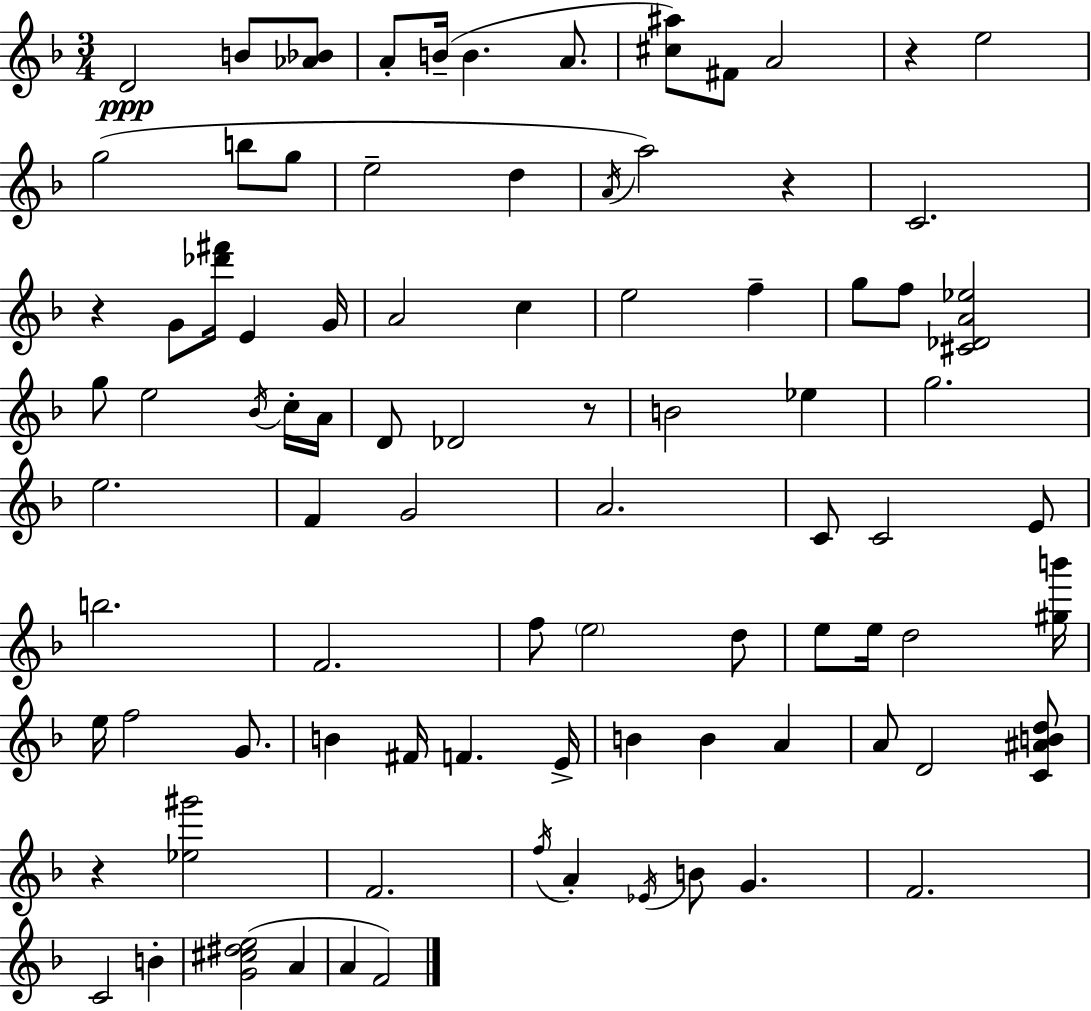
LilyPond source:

{
  \clef treble
  \numericTimeSignature
  \time 3/4
  \key f \major
  d'2\ppp b'8 <aes' bes'>8 | a'8-. b'16--( b'4. a'8. | <cis'' ais''>8) fis'8 a'2 | r4 e''2 | \break g''2( b''8 g''8 | e''2-- d''4 | \acciaccatura { a'16 }) a''2 r4 | c'2. | \break r4 g'8 <des''' fis'''>16 e'4 g'16 | a'2 c''4 | e''2 f''4-- | g''8 f''8 <cis' des' a' ees''>2 | \break g''8 e''2 \acciaccatura { bes'16 } c''16-. a'16 | d'8 des'2 r8 | b'2 ees''4 | g''2. | \break e''2. | f'4 g'2 | a'2. | c'8 c'2 e'8 | \break b''2. | f'2. | f''8 \parenthesize e''2 d''8 | e''8 e''16 d''2 <gis'' b'''>16 | \break e''16 f''2 g'8. | b'4 fis'16 f'4. e'16-> | b'4 b'4 a'4 | a'8 d'2 <c' ais' b' d''>8 | \break r4 <ees'' gis'''>2 | f'2. | \acciaccatura { f''16 } a'4-. \acciaccatura { ees'16 } b'8 g'4. | f'2. | \break c'2 b'4-. | <g' cis'' dis'' e''>2( a'4 | a'4 f'2) | \bar "|."
}